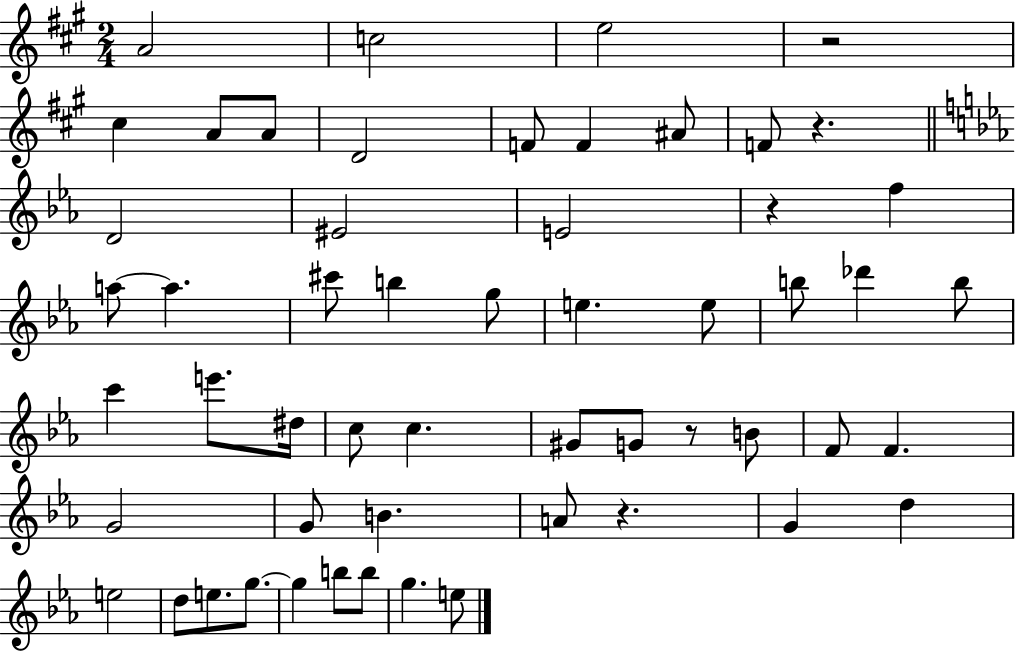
{
  \clef treble
  \numericTimeSignature
  \time 2/4
  \key a \major
  a'2 | c''2 | e''2 | r2 | \break cis''4 a'8 a'8 | d'2 | f'8 f'4 ais'8 | f'8 r4. | \break \bar "||" \break \key ees \major d'2 | eis'2 | e'2 | r4 f''4 | \break a''8~ a''4. | cis'''8 b''4 g''8 | e''4. e''8 | b''8 des'''4 b''8 | \break c'''4 e'''8. dis''16 | c''8 c''4. | gis'8 g'8 r8 b'8 | f'8 f'4. | \break g'2 | g'8 b'4. | a'8 r4. | g'4 d''4 | \break e''2 | d''8 e''8. g''8.~ | g''4 b''8 b''8 | g''4. e''8 | \break \bar "|."
}